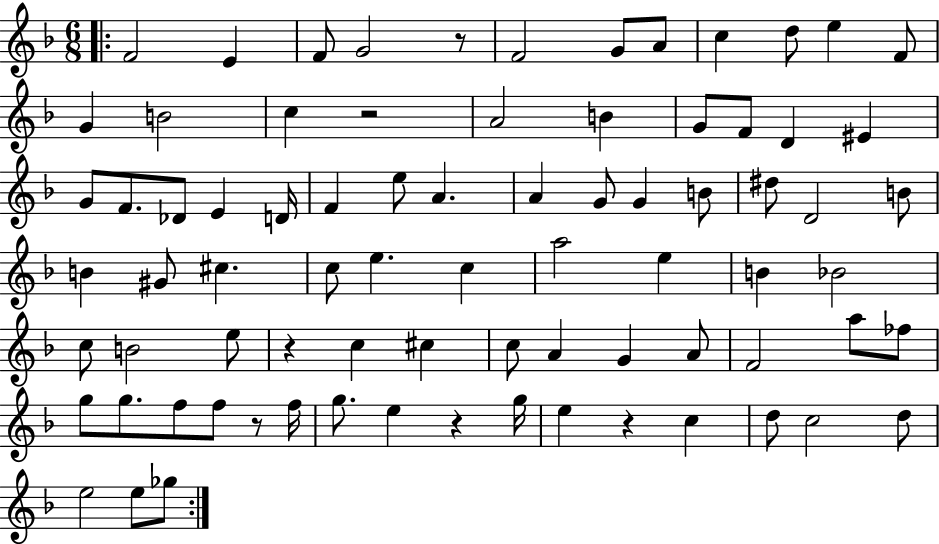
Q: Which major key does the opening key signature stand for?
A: F major